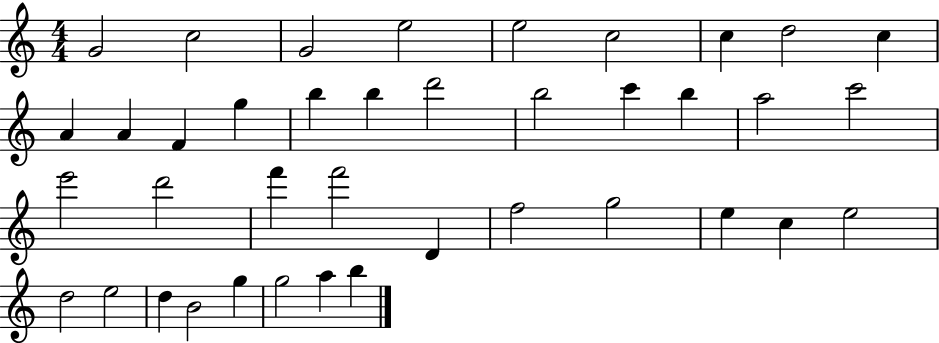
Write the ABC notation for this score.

X:1
T:
M:4/4
L:1/8
K:C
G4 c4 | G4 e4 | e4 c4 | c2 d4 c2 |
A2 A2 F2 g2 | b2 b2 d'4 | b4 c'2 b2 | a4 c'4 |
e'4 d'4 | f'2 f'4 D2 | f4 g4 | e2 c2 e4 |
d4 e4 | d2 B4 g2 | g4 a2 b2 |]